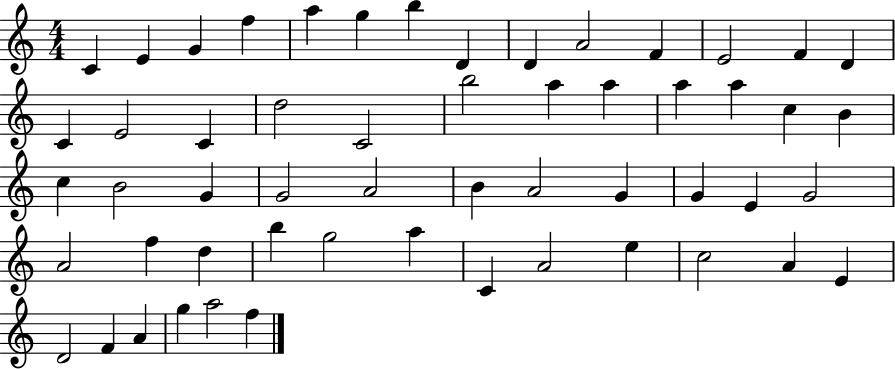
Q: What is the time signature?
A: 4/4